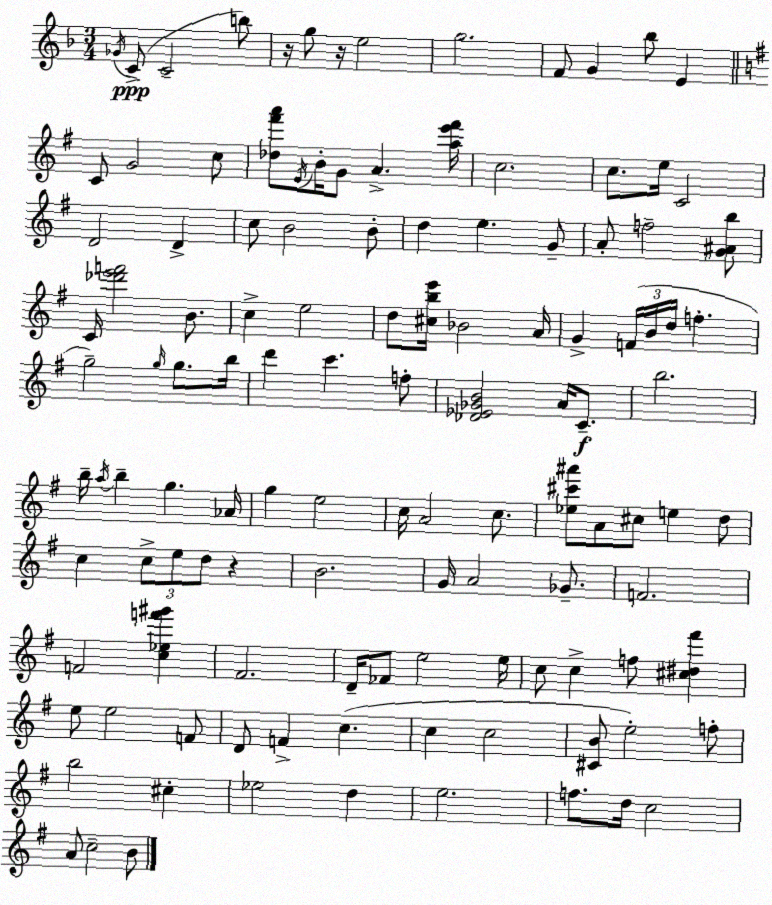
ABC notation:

X:1
T:
M:3/4
L:1/8
K:Dm
{/_G/2} (!ppp!!accent!C !tenuto!C4 =b) | z/2 g z/2 e4 | g6 | F G2 b E2 ||
K:G
C G4 c | [_df'a'] {/E/2} .B/2 G !accent!A3 [ae'f']/2 | c6 | c3/2 e/2 C4 |
D4 !accent!D2 | c B4 .B | d2 e3 !tenuto!G | .A !tenuto!=f4 [G^Ab] |
C/2 [_d'e'=f']4 B3/2 | !accent!c2 e4 | d [^cbe']/2 _B4 A/2 | !accent!G2 (3(=F/2 B/2 d/2 .=f3 |
!tenuto!g4) {g/2} g3/2 b/2 | d'2 c'3 .=f | [_D_E_GB]4 A/2 !f!!tenuto!C3/2 | b6 |
!tenuto!b/2 {/a/2} !tenuto!b2 g3 _A/2 | g2 e4 | c/2 A4 c3/2 | [_e^c'^a'] =A ^c =e2 d |
c2 (3!accent!c e d z2 | B6 | G/2 A4 !tenuto!_G3/2 | =F6 |
=F4 [c_e=f'^g']2 | F6 | !tenuto!D/2 _F e4 e/2 | c !accent!c2 =f [^c^d^f']2 |
e e4 =F | D !accent!=F2 (c3 | c2 c4 | [^CB] .e4) .=f |
b4 .^c2 | _e4 d2 | e6 | =f3/2 d/2 c4 |
A !tenuto!c4 B |]